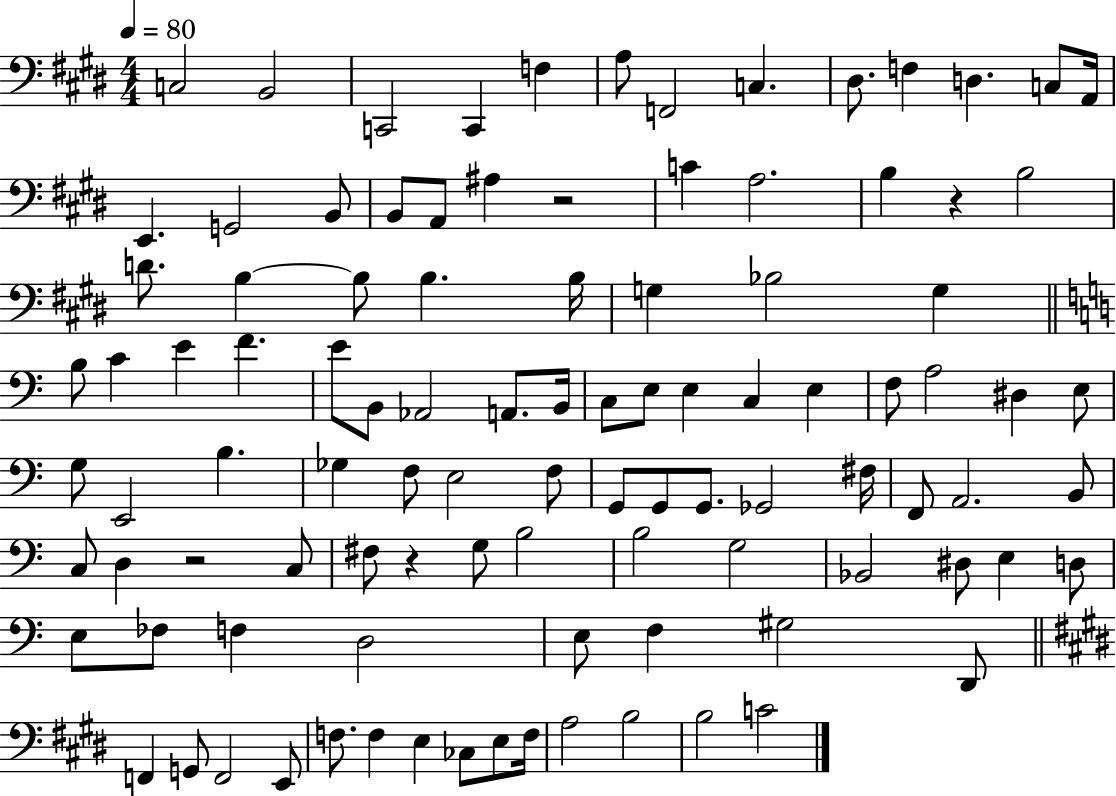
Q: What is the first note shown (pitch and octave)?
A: C3